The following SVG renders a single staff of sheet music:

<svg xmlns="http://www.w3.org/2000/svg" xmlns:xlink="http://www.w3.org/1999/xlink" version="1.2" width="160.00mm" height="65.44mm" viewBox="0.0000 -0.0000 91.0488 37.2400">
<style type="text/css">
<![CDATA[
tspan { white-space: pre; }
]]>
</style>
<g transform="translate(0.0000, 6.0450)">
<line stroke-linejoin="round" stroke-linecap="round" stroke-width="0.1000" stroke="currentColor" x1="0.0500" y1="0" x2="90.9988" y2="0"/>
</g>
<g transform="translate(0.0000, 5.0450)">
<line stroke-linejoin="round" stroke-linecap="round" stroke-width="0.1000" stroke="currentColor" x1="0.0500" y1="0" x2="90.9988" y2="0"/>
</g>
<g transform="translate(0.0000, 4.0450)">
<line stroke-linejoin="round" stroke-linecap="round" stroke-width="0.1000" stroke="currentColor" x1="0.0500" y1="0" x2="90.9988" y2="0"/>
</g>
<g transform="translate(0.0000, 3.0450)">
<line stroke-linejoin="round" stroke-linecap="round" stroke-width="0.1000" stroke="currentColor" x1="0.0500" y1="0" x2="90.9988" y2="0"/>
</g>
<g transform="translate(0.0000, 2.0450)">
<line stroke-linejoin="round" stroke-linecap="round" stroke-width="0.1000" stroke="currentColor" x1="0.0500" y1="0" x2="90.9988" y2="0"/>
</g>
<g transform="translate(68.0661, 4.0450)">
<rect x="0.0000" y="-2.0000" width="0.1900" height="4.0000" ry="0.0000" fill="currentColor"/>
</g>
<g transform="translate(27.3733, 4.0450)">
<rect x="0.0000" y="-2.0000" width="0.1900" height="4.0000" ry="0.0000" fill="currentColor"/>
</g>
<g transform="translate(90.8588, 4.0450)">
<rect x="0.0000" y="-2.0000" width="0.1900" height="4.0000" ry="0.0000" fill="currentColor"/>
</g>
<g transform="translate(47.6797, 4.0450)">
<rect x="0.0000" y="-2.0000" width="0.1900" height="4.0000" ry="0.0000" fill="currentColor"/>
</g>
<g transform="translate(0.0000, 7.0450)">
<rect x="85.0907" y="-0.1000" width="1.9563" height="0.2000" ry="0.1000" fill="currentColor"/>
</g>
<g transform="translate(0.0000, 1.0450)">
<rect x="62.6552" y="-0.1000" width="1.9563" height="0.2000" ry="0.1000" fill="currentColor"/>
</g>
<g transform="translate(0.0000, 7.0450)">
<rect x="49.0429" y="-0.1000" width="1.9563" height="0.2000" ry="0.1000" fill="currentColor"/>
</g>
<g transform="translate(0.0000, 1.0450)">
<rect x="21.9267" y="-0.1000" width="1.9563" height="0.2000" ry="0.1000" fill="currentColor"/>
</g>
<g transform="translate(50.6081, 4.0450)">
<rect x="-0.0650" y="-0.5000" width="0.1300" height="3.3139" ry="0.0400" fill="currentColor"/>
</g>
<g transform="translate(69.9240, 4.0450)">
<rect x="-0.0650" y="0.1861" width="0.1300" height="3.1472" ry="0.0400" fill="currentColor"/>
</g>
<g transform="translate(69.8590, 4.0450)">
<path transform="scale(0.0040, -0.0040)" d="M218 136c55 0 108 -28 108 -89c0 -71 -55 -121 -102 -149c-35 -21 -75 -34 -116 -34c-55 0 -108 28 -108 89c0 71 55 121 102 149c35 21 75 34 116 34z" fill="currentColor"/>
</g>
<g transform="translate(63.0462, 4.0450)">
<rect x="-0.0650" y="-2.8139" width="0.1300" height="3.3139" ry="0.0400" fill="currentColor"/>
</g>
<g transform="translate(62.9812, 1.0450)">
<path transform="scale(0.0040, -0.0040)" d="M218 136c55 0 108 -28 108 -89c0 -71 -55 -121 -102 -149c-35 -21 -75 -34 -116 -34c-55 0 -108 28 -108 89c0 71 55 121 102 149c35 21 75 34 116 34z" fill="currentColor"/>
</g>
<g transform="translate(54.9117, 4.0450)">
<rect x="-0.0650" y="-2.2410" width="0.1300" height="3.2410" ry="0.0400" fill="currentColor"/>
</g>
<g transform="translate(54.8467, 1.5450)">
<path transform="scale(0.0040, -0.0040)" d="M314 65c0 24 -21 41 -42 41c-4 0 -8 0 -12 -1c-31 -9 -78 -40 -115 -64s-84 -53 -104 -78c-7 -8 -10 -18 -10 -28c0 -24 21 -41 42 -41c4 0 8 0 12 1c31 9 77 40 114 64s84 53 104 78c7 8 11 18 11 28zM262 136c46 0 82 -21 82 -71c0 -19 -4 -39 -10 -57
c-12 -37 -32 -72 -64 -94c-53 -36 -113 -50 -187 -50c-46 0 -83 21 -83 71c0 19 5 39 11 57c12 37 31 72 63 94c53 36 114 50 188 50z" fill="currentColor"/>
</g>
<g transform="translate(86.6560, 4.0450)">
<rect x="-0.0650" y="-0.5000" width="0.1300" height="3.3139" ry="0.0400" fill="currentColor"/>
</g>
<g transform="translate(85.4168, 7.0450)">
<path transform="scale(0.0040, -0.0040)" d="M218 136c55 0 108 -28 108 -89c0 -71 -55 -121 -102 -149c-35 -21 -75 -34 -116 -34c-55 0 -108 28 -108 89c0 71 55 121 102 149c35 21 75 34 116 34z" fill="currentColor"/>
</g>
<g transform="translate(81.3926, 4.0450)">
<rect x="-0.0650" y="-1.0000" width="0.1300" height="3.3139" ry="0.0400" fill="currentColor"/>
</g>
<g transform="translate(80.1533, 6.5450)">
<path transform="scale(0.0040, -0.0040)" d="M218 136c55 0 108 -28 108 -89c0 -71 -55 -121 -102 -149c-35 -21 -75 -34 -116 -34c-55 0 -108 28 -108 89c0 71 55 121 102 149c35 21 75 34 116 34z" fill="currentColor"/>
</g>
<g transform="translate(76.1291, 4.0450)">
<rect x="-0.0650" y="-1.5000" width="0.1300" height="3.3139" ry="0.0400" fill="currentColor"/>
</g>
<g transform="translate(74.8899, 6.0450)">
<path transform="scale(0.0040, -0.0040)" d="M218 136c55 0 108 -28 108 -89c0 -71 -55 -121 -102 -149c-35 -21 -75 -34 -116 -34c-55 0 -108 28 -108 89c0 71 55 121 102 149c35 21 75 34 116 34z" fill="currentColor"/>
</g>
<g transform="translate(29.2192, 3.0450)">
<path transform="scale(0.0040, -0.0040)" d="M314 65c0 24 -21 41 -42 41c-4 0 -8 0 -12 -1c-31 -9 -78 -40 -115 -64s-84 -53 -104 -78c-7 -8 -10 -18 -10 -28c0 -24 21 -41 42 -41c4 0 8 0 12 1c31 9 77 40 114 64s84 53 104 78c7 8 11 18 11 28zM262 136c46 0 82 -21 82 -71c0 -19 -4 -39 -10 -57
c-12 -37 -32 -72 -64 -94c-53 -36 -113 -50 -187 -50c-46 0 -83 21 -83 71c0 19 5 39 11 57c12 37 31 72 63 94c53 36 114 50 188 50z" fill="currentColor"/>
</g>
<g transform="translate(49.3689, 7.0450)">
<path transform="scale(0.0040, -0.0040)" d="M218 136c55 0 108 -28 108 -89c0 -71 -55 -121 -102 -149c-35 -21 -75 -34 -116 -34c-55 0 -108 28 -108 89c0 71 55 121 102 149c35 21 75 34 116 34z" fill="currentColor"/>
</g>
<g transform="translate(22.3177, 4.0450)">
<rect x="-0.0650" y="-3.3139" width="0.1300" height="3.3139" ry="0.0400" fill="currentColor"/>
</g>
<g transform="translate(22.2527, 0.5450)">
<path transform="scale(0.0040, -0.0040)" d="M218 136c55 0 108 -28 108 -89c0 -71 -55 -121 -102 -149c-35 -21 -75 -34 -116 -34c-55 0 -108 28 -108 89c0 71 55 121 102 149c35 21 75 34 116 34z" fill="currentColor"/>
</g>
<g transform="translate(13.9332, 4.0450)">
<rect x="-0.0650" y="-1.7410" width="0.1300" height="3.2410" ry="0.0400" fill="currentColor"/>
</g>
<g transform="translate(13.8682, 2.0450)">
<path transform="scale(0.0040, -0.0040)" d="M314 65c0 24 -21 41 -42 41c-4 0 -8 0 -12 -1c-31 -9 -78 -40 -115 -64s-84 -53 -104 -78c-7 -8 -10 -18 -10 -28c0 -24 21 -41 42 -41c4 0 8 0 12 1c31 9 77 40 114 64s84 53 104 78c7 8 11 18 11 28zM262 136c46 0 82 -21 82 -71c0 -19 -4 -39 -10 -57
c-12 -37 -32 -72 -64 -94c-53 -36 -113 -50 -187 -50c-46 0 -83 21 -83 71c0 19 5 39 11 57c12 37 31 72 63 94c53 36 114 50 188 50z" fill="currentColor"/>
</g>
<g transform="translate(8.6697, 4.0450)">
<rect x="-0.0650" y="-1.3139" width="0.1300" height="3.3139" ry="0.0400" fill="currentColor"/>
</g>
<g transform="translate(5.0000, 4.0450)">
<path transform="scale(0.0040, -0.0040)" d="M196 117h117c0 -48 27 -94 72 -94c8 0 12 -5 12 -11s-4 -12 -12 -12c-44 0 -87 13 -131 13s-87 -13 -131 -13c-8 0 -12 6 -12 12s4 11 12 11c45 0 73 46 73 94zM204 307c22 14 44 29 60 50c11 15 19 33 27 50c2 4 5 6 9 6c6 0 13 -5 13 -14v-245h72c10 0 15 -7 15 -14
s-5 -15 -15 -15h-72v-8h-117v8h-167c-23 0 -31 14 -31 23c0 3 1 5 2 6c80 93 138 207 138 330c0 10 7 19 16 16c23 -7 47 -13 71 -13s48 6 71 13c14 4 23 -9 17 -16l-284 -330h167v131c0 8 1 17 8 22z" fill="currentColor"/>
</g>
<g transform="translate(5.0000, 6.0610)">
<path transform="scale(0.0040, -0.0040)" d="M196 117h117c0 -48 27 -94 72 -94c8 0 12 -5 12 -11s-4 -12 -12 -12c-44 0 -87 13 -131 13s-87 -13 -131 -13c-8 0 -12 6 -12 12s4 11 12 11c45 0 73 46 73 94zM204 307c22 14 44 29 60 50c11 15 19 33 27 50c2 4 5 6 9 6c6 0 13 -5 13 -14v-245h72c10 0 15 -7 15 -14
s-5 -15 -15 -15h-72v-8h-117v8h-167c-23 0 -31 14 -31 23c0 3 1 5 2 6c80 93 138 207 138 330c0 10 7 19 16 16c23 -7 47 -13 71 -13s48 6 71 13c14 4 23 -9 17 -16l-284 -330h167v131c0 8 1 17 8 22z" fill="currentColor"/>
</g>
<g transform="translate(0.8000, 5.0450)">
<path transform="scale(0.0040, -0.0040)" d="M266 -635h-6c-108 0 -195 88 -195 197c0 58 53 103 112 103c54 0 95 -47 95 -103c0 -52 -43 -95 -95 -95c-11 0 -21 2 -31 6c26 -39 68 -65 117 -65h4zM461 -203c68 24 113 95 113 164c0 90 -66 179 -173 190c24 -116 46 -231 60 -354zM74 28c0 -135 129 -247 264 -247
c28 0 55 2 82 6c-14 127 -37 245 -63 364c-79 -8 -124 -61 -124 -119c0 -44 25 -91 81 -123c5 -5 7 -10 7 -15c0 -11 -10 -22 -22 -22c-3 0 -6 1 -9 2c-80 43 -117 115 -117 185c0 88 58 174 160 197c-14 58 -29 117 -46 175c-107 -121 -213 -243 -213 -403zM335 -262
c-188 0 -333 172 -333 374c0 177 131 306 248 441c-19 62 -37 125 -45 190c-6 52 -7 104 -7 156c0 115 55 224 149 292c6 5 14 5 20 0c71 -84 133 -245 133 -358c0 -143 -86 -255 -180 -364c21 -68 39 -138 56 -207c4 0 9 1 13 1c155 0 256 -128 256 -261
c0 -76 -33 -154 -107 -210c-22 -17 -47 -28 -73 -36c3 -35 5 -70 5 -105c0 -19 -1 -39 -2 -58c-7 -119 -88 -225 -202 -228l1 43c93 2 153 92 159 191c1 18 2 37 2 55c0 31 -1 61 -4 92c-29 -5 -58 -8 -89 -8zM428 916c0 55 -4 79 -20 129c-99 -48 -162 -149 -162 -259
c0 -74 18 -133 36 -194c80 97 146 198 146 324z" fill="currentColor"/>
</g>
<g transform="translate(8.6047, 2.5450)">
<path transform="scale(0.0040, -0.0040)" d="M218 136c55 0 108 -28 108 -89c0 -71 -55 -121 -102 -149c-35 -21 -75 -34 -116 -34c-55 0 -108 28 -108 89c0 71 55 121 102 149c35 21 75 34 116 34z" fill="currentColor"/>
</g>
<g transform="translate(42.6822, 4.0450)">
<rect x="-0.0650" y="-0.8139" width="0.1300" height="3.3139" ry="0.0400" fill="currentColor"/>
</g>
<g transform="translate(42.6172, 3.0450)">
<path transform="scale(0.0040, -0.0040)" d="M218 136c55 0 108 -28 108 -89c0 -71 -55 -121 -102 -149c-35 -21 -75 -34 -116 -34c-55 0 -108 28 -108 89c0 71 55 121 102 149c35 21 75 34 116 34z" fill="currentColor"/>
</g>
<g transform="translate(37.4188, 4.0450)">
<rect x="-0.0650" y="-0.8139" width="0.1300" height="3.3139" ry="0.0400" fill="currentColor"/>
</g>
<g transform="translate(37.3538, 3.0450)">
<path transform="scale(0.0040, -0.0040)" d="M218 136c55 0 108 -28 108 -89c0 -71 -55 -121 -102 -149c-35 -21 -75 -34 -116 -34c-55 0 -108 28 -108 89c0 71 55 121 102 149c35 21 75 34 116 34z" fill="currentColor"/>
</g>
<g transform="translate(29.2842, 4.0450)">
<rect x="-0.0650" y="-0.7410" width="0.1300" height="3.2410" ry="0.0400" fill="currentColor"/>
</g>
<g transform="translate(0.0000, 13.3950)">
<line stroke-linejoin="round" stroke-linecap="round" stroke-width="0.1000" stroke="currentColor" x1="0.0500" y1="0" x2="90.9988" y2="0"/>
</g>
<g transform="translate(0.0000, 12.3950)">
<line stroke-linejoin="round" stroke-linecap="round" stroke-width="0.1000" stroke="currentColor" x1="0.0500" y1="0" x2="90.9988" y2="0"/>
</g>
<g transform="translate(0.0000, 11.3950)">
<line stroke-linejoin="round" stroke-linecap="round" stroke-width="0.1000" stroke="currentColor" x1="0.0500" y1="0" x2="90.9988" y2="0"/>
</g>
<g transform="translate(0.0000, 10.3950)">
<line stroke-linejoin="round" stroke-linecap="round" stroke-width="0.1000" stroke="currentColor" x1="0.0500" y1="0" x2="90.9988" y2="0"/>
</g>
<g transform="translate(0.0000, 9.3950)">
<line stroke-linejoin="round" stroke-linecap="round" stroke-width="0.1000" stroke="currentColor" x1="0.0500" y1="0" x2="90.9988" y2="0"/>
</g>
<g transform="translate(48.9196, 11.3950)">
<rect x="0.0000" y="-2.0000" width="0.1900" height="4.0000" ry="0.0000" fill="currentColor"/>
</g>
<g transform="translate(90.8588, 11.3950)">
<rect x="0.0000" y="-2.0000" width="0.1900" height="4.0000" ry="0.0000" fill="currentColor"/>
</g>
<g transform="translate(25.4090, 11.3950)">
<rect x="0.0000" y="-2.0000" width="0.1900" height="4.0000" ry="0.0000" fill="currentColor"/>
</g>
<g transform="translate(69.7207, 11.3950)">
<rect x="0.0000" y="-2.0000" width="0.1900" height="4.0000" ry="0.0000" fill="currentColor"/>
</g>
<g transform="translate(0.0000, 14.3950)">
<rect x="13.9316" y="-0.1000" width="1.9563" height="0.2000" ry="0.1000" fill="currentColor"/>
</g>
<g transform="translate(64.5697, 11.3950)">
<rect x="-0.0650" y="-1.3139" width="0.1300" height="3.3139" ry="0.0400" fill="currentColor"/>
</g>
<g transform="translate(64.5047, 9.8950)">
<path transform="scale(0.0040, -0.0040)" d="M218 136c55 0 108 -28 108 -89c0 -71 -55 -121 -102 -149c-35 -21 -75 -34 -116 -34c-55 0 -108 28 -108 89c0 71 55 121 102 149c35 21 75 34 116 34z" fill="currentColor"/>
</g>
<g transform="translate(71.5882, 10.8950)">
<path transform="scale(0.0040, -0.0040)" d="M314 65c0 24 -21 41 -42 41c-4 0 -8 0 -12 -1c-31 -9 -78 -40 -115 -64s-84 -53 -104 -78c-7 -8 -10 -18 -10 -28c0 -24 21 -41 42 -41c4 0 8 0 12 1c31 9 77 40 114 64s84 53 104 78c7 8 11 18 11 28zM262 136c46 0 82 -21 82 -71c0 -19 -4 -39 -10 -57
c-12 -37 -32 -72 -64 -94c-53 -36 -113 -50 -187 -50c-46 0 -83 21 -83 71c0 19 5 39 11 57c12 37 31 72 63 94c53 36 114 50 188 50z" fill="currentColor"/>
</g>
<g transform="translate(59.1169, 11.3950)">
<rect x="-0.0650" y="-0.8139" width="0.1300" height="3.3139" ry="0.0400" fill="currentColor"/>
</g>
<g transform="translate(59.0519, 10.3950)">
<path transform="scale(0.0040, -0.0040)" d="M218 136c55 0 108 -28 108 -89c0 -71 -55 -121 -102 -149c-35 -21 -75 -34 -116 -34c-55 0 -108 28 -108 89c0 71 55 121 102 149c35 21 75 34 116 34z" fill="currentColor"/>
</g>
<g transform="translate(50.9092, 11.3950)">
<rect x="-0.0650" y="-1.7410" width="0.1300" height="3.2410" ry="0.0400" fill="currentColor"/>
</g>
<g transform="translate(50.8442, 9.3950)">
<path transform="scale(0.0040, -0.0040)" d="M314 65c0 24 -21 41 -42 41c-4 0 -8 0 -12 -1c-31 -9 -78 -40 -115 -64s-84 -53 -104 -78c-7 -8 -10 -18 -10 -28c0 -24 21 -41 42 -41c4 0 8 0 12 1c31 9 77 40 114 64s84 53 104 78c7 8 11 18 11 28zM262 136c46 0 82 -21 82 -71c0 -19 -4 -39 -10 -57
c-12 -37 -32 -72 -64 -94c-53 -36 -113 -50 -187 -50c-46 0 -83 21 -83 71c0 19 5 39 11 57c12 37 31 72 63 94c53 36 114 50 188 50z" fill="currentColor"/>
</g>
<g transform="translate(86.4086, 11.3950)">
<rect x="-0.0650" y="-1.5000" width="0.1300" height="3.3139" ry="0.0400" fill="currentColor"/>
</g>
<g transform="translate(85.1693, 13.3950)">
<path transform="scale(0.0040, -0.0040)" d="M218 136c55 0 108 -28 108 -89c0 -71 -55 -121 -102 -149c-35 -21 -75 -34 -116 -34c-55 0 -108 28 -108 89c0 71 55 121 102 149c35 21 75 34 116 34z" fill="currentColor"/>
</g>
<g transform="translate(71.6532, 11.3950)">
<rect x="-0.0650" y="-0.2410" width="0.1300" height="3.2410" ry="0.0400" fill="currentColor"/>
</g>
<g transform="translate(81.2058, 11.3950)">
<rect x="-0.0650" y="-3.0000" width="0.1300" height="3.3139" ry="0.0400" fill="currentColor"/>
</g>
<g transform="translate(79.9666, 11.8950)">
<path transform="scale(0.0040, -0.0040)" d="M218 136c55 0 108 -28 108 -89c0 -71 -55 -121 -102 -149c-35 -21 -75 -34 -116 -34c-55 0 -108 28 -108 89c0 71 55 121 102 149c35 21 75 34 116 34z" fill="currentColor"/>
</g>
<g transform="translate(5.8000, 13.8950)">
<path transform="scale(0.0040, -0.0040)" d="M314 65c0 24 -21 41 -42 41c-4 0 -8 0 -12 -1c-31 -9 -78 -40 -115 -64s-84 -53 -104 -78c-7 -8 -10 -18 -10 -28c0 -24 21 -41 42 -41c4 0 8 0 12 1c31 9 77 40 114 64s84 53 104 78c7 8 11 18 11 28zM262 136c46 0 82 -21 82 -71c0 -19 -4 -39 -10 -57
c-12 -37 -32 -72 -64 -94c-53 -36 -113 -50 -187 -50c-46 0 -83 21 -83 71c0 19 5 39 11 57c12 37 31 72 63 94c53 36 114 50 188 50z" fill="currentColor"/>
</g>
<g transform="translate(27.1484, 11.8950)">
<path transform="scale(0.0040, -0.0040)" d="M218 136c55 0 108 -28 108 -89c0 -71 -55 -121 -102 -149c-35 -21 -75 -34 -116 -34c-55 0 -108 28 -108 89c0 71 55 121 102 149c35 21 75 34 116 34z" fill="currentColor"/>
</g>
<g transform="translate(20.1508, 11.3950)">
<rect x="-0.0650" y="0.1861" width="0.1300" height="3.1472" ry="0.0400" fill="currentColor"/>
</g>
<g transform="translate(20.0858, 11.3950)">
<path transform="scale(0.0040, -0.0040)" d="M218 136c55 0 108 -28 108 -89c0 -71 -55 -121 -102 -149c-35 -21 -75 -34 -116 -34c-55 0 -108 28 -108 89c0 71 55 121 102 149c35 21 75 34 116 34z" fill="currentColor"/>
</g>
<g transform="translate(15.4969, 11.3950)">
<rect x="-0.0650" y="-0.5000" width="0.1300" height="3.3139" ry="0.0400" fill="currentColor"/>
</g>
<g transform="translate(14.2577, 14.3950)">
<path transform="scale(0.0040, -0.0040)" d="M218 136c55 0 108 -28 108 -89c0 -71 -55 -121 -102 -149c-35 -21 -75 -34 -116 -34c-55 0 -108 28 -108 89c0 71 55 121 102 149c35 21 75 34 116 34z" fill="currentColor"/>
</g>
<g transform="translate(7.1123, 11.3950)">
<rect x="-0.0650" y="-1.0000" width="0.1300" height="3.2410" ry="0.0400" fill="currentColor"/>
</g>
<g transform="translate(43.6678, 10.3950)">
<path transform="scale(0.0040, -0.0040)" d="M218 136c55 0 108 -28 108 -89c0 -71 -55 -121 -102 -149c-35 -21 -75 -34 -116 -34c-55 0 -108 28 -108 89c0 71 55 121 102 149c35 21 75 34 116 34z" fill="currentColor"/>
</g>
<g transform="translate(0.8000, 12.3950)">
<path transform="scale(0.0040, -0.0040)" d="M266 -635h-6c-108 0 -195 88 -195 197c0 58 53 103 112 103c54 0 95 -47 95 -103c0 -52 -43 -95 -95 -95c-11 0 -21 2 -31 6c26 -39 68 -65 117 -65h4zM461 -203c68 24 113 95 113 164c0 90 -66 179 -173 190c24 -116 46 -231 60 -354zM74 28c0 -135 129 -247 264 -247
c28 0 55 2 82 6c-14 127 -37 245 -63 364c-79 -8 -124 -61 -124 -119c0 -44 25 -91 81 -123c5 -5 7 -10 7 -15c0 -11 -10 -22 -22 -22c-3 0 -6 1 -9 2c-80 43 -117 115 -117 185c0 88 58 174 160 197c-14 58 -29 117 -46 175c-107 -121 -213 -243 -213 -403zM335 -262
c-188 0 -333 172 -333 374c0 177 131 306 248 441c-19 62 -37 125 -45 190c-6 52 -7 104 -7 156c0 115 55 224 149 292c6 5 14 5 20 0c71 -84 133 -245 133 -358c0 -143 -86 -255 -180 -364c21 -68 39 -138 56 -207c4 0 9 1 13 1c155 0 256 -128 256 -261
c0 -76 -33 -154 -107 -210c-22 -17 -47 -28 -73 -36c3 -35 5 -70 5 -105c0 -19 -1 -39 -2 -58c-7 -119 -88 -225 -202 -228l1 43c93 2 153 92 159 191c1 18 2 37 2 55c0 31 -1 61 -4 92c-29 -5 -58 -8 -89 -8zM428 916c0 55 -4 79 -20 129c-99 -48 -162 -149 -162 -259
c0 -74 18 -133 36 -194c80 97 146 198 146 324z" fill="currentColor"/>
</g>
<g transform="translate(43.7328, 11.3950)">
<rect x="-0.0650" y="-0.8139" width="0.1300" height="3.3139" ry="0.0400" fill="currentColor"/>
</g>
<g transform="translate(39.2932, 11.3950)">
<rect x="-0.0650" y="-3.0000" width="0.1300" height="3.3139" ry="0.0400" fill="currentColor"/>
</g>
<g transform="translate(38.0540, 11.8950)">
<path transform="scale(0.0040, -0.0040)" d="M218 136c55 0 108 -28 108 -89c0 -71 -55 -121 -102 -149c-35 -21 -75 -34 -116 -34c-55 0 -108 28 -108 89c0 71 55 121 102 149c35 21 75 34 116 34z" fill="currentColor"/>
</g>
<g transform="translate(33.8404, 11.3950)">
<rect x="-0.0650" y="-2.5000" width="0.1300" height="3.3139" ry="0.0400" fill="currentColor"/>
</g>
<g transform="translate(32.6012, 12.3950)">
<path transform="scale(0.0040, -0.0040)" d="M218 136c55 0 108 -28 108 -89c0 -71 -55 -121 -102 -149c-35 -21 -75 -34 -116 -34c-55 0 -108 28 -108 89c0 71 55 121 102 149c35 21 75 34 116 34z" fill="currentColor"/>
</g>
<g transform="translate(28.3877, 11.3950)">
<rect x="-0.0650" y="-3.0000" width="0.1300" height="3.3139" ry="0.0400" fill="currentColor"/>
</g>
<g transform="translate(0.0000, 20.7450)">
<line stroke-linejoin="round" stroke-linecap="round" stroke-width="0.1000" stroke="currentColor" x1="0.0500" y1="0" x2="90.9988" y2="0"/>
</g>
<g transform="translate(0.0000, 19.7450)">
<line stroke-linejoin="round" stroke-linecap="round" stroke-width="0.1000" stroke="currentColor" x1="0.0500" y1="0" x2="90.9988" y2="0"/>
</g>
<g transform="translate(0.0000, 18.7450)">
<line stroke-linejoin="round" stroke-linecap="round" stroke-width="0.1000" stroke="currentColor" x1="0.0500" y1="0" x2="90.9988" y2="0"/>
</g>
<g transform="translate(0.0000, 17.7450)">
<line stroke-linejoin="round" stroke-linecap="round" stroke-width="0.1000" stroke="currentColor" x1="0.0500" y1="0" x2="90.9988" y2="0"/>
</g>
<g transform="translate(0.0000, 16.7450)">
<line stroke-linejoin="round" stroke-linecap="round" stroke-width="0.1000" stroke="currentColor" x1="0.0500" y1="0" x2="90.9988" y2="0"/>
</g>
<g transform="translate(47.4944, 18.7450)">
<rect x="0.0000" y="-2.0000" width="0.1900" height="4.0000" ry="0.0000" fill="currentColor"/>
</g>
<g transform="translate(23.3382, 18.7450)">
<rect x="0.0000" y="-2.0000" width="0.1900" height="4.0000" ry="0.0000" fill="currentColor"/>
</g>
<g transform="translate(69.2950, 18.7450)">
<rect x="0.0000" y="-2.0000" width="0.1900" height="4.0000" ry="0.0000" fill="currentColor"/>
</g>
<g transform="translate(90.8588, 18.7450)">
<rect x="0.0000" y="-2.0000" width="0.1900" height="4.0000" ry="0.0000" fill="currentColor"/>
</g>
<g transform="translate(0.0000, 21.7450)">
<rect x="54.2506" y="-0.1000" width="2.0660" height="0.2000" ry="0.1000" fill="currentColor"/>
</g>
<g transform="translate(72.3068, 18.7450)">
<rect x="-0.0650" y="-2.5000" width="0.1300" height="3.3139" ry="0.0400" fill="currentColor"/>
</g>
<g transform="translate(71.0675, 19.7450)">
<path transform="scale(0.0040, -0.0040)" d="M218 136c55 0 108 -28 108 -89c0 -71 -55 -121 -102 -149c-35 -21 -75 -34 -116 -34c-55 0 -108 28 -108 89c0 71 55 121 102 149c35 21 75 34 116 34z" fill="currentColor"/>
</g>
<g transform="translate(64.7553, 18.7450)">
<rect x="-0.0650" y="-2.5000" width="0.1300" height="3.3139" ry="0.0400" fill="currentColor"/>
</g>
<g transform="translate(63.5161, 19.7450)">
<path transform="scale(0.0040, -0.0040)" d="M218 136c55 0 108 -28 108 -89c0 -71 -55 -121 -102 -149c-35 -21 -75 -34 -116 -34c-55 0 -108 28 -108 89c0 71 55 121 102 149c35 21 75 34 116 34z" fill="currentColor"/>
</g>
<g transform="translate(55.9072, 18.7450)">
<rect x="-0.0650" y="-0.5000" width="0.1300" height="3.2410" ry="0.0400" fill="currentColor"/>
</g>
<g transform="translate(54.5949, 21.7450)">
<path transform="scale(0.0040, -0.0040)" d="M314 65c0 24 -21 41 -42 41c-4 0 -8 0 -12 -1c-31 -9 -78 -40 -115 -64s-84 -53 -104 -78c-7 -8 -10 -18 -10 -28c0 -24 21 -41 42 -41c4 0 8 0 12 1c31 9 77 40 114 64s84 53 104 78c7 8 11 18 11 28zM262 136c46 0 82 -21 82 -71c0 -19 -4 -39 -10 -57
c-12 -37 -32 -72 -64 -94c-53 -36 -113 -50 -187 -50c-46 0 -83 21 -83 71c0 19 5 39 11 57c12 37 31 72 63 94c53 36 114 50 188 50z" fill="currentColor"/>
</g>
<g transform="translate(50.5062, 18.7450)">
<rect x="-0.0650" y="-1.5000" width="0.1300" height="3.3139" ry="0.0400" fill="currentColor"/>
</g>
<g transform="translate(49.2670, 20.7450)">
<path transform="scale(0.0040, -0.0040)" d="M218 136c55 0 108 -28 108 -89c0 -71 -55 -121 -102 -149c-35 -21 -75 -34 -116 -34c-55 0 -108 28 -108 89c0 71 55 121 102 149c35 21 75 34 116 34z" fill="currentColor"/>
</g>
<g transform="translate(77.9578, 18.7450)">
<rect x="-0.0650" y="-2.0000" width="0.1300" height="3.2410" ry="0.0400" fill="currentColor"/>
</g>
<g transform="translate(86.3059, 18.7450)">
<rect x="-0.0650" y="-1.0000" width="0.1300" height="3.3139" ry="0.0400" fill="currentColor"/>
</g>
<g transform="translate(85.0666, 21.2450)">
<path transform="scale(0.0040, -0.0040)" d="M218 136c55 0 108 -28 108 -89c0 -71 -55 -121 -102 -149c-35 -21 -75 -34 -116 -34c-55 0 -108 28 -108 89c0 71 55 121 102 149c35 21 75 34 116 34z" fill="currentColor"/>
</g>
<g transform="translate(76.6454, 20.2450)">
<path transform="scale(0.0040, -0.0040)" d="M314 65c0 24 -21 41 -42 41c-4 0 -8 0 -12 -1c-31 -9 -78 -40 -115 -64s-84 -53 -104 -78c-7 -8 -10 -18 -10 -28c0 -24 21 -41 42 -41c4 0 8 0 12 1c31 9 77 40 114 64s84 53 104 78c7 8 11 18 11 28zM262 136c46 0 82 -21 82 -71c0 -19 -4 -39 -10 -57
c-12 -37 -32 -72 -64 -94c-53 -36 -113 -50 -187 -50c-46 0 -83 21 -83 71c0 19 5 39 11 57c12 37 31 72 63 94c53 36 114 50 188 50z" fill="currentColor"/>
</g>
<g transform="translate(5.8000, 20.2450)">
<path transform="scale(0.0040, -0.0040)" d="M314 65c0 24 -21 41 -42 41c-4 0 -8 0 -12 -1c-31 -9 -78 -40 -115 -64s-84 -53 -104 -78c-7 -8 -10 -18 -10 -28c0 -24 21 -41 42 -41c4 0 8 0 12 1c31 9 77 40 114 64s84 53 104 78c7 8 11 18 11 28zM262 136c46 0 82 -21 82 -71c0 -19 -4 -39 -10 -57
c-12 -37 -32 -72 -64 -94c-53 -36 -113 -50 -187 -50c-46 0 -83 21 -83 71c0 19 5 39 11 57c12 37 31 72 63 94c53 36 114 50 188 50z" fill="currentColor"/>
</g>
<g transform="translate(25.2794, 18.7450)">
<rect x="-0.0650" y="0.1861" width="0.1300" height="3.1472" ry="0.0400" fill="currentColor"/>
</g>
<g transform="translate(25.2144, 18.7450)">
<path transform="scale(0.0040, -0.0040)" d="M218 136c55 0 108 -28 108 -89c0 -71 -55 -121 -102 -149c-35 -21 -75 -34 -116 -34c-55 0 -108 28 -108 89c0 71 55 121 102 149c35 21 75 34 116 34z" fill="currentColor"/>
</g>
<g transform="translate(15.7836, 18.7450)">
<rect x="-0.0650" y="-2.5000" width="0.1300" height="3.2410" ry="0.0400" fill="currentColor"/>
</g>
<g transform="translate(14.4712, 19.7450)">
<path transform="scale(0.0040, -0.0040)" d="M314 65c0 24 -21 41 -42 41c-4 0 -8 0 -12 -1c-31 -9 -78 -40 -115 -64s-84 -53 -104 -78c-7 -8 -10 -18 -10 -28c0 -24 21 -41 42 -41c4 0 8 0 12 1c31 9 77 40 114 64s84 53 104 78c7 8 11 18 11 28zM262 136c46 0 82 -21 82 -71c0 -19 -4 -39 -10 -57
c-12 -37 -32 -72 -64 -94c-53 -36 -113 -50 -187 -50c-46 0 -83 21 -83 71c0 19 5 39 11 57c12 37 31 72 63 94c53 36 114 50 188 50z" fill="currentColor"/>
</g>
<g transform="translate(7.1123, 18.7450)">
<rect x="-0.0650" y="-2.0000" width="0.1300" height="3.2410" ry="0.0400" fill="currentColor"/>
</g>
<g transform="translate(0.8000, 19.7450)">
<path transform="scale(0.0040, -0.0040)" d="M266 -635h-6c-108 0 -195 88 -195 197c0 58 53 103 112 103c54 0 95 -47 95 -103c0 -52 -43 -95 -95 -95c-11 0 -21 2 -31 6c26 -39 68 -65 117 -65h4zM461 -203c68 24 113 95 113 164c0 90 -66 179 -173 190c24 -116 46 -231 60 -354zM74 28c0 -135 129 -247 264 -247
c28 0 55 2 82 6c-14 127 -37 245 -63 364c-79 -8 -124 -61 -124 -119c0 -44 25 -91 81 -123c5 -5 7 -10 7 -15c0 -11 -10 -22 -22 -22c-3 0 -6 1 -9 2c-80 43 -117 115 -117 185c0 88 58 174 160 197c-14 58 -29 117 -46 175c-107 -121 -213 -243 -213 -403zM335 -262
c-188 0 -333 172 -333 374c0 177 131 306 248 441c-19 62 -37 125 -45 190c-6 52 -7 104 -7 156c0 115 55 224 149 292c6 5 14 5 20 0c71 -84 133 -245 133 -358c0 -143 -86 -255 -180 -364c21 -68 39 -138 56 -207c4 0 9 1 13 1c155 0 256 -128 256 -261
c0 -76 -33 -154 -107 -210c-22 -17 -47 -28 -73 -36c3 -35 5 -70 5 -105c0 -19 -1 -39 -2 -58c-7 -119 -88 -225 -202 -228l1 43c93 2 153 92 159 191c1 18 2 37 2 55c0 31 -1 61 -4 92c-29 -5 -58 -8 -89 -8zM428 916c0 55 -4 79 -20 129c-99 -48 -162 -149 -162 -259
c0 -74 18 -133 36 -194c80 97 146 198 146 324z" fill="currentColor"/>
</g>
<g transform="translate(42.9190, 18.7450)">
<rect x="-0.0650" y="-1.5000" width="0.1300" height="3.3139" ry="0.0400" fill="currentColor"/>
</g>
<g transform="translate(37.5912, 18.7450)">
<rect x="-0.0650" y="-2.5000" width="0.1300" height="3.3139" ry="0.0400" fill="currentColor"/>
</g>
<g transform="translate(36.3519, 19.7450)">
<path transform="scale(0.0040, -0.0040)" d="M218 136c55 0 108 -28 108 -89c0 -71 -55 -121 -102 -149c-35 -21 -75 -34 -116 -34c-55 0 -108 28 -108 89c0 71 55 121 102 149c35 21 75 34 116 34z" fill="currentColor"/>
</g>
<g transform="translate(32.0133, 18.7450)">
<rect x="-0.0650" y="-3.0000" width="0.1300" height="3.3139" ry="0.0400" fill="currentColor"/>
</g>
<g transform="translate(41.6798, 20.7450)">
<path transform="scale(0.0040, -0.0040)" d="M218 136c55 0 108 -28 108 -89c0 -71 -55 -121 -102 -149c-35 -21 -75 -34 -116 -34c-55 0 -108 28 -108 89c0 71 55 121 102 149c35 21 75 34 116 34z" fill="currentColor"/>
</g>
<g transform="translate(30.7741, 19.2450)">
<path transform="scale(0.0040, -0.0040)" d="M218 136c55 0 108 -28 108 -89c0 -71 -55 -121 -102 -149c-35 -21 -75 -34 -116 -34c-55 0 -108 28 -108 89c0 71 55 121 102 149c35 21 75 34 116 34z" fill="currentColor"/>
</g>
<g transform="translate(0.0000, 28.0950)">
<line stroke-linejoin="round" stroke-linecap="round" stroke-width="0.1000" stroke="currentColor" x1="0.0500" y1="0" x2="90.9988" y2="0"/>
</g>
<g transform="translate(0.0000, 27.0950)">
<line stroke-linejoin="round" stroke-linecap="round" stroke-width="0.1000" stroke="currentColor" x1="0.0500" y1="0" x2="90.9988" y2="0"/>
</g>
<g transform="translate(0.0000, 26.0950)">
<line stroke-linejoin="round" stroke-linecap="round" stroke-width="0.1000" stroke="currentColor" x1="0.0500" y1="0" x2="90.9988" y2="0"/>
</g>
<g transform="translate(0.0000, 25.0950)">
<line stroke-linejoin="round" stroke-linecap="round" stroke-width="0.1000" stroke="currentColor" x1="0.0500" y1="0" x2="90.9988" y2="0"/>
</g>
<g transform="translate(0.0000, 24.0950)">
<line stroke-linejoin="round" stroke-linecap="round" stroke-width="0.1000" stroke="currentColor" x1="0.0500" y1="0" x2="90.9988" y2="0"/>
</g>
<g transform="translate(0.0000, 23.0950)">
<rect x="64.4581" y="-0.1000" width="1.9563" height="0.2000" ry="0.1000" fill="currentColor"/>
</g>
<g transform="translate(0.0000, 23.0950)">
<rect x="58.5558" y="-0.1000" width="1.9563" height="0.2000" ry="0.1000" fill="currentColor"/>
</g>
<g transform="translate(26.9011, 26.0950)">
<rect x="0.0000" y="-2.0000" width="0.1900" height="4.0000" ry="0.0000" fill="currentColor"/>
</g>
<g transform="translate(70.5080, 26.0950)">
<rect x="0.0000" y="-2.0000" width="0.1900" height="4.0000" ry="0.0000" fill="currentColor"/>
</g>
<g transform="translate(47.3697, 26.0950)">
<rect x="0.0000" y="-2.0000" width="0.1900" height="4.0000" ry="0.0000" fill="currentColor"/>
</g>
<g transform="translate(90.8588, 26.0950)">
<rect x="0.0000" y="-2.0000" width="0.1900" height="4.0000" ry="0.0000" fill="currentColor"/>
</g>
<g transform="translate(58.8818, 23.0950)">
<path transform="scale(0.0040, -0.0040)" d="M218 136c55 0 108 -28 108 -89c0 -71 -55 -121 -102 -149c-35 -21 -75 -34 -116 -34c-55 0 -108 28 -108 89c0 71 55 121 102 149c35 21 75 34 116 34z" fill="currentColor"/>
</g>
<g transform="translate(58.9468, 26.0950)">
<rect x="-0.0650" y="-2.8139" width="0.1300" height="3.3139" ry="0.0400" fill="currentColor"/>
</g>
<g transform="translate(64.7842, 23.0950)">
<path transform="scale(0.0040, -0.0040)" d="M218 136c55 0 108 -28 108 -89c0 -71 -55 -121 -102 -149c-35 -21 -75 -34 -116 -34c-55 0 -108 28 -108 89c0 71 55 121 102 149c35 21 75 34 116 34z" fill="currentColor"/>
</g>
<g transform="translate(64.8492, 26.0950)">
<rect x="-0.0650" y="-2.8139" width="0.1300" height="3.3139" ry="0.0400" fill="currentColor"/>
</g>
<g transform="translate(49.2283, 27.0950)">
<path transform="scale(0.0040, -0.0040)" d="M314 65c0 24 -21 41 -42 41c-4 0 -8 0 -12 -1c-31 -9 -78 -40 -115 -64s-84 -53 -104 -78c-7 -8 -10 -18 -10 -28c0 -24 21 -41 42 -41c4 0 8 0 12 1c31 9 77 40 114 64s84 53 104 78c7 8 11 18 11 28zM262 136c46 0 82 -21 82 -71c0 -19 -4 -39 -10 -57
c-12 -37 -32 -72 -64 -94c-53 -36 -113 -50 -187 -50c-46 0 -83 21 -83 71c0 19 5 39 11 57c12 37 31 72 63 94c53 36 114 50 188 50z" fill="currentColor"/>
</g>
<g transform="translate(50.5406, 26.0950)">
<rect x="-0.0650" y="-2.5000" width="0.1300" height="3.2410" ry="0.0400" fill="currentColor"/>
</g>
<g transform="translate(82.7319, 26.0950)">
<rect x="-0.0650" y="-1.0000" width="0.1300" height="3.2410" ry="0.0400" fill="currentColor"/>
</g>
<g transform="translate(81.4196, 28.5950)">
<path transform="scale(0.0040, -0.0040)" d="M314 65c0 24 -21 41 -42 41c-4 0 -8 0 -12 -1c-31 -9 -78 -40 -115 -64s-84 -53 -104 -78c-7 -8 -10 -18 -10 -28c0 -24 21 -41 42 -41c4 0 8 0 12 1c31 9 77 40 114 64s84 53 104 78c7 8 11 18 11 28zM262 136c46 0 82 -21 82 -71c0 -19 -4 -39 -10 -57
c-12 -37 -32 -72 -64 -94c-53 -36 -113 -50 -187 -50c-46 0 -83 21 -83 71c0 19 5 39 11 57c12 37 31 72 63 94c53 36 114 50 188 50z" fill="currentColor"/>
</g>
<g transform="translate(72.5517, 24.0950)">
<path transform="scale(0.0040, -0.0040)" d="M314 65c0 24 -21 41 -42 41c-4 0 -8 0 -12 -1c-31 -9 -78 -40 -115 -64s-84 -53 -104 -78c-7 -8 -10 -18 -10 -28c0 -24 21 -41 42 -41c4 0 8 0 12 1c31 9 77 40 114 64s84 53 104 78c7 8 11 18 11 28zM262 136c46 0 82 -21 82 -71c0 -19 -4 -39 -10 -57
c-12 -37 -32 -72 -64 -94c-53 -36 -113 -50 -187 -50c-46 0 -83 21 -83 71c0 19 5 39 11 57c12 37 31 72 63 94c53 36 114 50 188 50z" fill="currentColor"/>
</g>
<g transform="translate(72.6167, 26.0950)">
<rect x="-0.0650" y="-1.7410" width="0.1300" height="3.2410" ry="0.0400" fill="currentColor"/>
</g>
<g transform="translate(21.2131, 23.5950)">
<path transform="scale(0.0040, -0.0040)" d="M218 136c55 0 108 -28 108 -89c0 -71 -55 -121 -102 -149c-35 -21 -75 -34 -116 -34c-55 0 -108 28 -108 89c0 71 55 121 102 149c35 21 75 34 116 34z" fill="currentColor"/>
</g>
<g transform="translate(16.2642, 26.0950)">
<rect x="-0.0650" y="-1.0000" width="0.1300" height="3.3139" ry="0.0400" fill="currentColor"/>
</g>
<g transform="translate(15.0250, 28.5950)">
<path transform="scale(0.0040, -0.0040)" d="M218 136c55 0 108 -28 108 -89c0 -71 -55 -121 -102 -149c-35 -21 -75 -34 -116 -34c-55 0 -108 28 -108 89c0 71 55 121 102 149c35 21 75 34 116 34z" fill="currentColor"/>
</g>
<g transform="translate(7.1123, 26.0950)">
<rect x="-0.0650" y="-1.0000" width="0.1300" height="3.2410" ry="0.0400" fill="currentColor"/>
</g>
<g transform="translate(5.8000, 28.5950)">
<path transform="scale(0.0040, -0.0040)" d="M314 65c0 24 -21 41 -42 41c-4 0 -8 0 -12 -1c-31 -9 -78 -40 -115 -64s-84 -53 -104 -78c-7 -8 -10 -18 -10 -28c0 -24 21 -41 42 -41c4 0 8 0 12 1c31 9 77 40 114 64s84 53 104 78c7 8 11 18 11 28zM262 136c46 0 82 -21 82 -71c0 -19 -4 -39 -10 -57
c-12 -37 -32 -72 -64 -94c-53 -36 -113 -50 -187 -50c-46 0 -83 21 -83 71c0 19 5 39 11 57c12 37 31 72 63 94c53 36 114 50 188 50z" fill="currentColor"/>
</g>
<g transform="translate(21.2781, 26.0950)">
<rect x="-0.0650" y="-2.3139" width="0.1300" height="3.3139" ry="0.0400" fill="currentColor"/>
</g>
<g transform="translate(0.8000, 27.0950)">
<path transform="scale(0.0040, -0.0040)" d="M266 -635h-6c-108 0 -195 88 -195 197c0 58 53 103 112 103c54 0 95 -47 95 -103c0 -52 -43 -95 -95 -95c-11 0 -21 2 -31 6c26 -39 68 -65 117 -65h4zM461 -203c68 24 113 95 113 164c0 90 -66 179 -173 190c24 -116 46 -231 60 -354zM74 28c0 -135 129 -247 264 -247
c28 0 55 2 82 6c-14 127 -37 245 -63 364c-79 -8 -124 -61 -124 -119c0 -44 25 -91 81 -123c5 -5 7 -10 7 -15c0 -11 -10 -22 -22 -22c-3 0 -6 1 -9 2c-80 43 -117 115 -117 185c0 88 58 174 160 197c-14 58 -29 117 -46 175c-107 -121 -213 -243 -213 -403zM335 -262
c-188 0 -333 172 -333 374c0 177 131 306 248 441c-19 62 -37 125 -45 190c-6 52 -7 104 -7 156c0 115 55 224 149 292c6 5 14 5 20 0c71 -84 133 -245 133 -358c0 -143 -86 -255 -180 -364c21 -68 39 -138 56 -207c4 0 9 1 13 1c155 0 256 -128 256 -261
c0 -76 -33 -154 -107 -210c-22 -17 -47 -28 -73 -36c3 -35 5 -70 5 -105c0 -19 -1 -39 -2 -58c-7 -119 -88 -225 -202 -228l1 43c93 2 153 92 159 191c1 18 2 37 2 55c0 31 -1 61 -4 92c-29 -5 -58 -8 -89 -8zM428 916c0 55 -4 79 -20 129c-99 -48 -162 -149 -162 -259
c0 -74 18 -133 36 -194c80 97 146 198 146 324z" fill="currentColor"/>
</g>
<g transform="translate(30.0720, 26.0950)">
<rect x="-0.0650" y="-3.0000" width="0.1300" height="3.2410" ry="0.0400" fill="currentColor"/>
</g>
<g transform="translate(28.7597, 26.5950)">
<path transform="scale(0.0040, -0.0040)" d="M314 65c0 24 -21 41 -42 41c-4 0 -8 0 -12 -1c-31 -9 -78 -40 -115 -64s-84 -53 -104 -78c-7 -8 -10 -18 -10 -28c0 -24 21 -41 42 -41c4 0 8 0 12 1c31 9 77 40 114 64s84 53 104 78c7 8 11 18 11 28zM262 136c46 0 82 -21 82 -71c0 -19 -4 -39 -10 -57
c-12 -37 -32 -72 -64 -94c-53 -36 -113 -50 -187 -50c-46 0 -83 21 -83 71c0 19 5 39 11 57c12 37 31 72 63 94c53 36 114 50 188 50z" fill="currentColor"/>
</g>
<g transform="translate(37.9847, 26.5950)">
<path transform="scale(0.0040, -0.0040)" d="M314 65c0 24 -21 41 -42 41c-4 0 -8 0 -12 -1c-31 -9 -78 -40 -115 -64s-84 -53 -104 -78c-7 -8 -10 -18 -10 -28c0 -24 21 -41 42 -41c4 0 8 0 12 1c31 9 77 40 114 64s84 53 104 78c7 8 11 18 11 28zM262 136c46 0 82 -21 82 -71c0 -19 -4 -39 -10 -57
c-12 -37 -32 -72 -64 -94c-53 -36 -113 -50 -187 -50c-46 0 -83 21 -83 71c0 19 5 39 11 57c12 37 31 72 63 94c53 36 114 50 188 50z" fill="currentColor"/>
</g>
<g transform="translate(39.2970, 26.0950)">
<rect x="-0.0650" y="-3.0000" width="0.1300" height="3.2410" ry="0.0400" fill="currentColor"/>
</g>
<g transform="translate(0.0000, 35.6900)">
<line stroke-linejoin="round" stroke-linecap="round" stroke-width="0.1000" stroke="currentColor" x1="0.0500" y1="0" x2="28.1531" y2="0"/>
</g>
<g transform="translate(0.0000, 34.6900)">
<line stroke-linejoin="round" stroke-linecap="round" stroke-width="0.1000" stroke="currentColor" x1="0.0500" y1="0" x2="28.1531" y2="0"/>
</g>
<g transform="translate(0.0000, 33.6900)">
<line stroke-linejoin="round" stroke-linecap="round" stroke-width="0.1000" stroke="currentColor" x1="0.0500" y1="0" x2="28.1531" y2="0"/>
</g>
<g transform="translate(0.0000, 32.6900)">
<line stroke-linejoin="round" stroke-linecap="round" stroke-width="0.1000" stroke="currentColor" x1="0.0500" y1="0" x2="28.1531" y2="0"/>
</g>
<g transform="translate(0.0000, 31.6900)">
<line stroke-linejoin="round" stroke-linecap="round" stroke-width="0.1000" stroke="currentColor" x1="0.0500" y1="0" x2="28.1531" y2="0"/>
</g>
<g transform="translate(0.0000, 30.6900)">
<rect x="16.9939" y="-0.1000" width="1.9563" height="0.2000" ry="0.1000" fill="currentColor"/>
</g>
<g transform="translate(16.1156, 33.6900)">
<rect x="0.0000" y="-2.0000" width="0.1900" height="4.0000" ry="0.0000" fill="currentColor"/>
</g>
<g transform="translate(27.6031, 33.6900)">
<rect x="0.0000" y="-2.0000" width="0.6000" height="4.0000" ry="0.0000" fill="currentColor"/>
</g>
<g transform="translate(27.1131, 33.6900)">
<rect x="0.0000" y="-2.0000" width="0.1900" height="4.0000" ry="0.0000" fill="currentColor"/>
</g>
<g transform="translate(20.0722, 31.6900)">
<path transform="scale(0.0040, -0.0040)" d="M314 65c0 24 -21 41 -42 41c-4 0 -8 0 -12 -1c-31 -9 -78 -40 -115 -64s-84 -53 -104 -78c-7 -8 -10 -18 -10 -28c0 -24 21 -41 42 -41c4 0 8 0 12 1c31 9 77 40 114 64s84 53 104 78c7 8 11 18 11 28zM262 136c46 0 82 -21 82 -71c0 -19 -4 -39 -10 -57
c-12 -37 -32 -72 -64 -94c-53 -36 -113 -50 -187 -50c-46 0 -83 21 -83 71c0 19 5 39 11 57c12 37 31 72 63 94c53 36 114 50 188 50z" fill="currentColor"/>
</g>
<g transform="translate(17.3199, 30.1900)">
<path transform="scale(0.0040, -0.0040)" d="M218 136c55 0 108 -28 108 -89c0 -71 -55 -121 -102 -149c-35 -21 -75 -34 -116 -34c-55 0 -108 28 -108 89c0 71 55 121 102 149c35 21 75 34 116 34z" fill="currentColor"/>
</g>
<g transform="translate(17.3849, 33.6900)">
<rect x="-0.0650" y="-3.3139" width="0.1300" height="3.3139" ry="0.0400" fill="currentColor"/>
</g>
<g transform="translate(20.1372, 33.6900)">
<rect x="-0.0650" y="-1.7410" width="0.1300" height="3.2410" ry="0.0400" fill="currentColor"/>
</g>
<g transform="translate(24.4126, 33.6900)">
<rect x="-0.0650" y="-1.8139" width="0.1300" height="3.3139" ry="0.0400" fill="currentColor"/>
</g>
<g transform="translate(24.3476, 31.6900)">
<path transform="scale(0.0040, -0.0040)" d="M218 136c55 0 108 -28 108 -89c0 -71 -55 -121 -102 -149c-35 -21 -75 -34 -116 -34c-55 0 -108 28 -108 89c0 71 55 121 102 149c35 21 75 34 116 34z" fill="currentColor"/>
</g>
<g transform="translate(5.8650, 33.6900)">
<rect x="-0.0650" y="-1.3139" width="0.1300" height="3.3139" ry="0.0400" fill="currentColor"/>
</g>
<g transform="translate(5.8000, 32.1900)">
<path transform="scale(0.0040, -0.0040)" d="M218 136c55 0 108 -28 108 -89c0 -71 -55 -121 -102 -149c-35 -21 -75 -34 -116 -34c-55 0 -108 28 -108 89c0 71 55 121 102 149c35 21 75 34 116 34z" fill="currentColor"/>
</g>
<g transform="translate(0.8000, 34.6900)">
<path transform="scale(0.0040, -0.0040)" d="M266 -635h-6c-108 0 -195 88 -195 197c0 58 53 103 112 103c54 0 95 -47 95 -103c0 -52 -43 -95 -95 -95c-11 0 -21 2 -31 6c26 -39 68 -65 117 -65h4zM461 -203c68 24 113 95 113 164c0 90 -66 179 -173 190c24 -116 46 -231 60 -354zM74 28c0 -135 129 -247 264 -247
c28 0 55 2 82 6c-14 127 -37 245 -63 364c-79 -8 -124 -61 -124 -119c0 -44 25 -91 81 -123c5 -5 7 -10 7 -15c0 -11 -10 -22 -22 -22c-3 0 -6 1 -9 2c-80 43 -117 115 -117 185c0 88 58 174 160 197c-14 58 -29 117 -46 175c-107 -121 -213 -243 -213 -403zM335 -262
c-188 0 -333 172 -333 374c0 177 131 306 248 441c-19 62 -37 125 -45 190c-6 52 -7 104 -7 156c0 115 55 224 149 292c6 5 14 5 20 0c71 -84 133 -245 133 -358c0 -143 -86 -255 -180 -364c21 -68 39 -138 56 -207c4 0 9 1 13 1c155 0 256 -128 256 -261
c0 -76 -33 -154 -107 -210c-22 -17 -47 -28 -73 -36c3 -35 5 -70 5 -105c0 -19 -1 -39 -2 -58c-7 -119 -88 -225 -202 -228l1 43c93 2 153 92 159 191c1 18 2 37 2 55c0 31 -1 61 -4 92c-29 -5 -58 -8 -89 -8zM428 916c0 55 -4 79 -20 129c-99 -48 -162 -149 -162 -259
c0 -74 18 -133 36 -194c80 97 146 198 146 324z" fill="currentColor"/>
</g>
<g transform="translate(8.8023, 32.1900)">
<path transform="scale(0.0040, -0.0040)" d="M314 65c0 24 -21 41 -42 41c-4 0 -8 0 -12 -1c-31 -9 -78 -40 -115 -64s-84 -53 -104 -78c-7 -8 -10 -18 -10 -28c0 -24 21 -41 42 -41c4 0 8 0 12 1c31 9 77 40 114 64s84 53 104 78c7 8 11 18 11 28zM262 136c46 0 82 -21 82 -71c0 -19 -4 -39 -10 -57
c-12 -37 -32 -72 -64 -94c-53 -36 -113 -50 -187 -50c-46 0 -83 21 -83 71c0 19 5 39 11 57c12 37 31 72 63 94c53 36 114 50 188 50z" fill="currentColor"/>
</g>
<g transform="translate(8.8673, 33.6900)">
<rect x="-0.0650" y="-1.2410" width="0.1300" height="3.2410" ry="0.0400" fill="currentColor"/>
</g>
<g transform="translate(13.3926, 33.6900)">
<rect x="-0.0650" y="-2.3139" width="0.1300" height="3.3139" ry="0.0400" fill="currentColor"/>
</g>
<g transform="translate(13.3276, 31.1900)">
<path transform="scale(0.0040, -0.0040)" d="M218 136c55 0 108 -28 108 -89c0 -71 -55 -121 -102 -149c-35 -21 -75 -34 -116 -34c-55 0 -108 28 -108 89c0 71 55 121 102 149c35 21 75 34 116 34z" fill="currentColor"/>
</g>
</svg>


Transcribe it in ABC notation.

X:1
T:
M:4/4
L:1/8
K:C
e2 f4 b2 | d4 d2 d2 | C2 g4 a2 | B2 E2 D2 C2 |
D4 C2 B2 | A2 G2 A2 d2 | f4 d2 e2 | c4 A2 E2 |
F4 G4 | B2 A2 G2 E2 | E2 C4 G2 | G2 F4 D2 |
D4 D2 g2 | A4 A4 | G4 a2 a2 | f4 D4 |
e2 e4 g2 | b2 f4 f2 |]